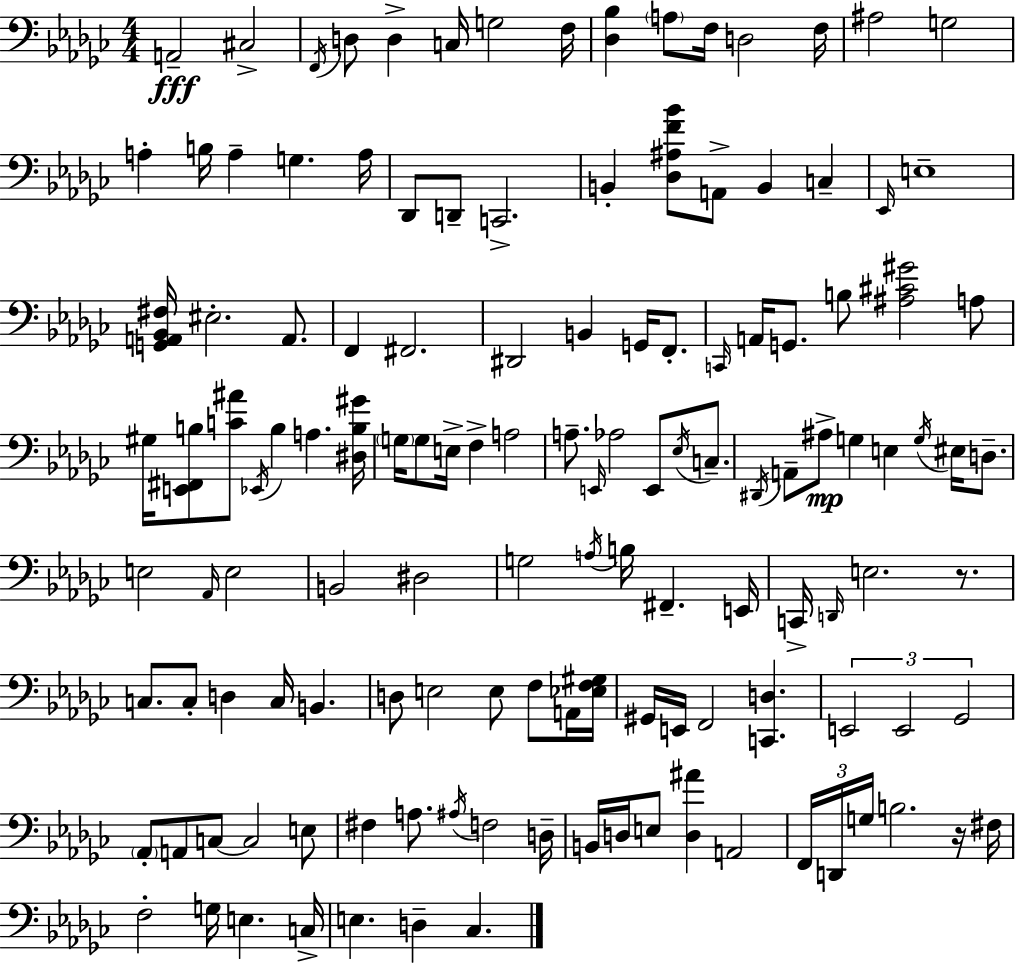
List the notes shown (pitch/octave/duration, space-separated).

A2/h C#3/h {F2/s} D3/e D3/q C3/s G3/h F3/s [Db3,Bb3]/q A3/e F3/s D3/h F3/s A#3/h G3/h A3/q B3/s A3/q G3/q. A3/s Db2/e D2/e C2/h. B2/q [Db3,A#3,F4,Bb4]/e A2/e B2/q C3/q {Eb2/s} E3/w [G2,A2,Bb2,F#3]/s E#3/h. A2/e. F2/q F#2/h. D#2/h B2/q G2/s F2/e. {C2/s} A2/s G2/e. B3/e [A#3,C#4,G#4]/h A3/e G#3/s [E2,F#2,B3]/e [C4,A#4]/e {Eb2/s} B3/q A3/q. [D#3,B3,G#4]/s G3/s G3/e E3/s F3/q A3/h A3/e. {E2/s} Ab3/h E2/e {Eb3/s} C3/e. {D#2/s} A2/e A#3/e G3/q E3/q {G3/s} E#3/s D3/e. E3/h {Ab2/s} E3/h B2/h D#3/h G3/h {A3/s} B3/s F#2/q. E2/s C2/s {D2/s} E3/h. R/e. C3/e. C3/e D3/q C3/s B2/q. D3/e E3/h E3/e F3/e A2/s [Eb3,F3,G#3]/s G#2/s E2/s F2/h [C2,D3]/q. 3(E2/h E2/h Gb2/h) Ab2/e A2/e C3/e C3/h E3/e F#3/q A3/e. {A#3/s} F3/h D3/s B2/s D3/s E3/e [D3,A#4]/q A2/h 3(F2/s D2/s G3/s) B3/h. R/s F#3/s F3/h G3/s E3/q. C3/s E3/q. D3/q Cb3/q.